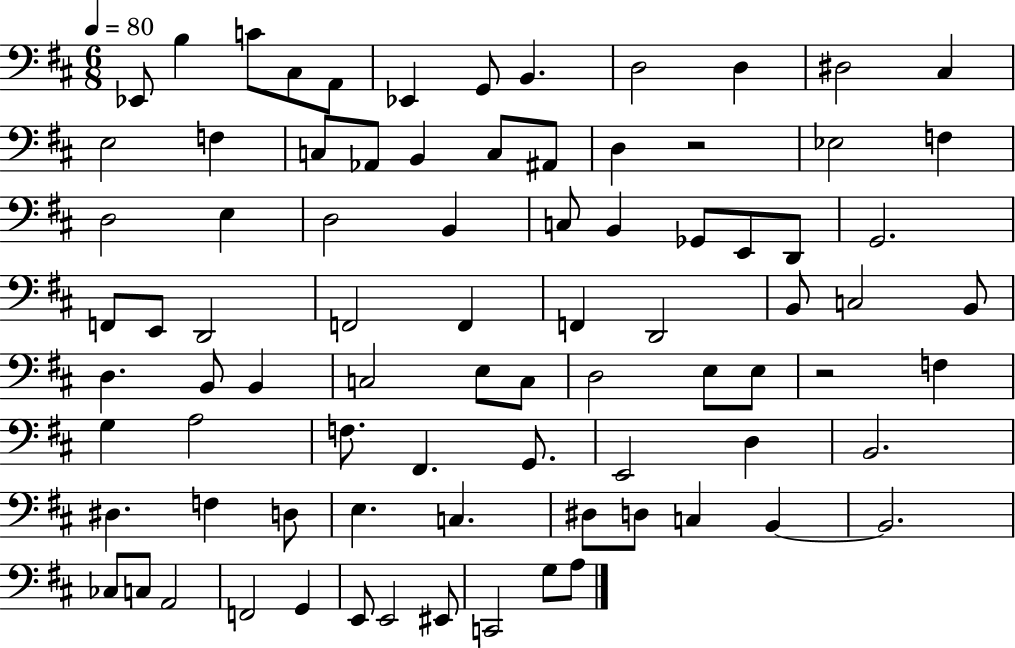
Eb2/e B3/q C4/e C#3/e A2/e Eb2/q G2/e B2/q. D3/h D3/q D#3/h C#3/q E3/h F3/q C3/e Ab2/e B2/q C3/e A#2/e D3/q R/h Eb3/h F3/q D3/h E3/q D3/h B2/q C3/e B2/q Gb2/e E2/e D2/e G2/h. F2/e E2/e D2/h F2/h F2/q F2/q D2/h B2/e C3/h B2/e D3/q. B2/e B2/q C3/h E3/e C3/e D3/h E3/e E3/e R/h F3/q G3/q A3/h F3/e. F#2/q. G2/e. E2/h D3/q B2/h. D#3/q. F3/q D3/e E3/q. C3/q. D#3/e D3/e C3/q B2/q B2/h. Cb3/e C3/e A2/h F2/h G2/q E2/e E2/h E#2/e C2/h G3/e A3/e